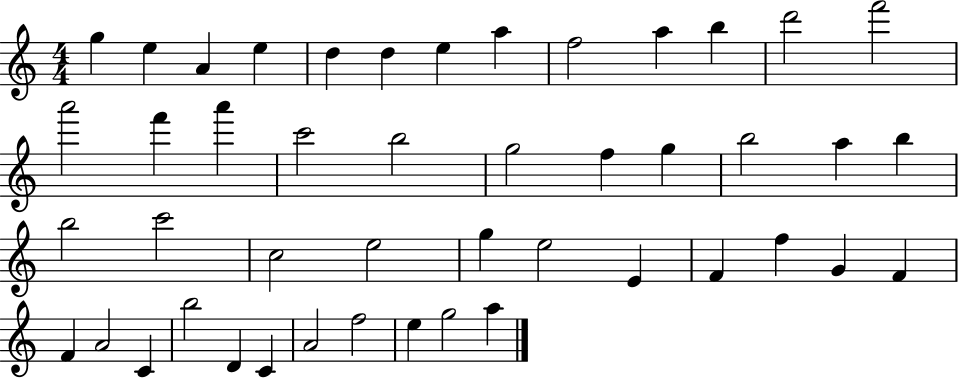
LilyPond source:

{
  \clef treble
  \numericTimeSignature
  \time 4/4
  \key c \major
  g''4 e''4 a'4 e''4 | d''4 d''4 e''4 a''4 | f''2 a''4 b''4 | d'''2 f'''2 | \break a'''2 f'''4 a'''4 | c'''2 b''2 | g''2 f''4 g''4 | b''2 a''4 b''4 | \break b''2 c'''2 | c''2 e''2 | g''4 e''2 e'4 | f'4 f''4 g'4 f'4 | \break f'4 a'2 c'4 | b''2 d'4 c'4 | a'2 f''2 | e''4 g''2 a''4 | \break \bar "|."
}